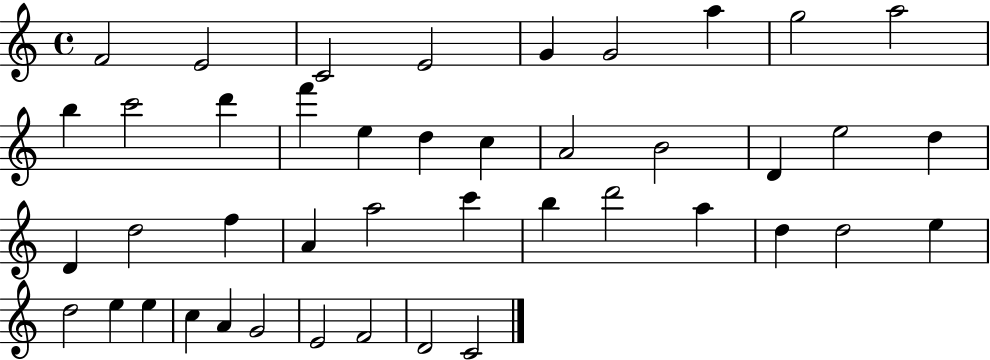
X:1
T:
M:C
L:1/8
K:C
F4 E4 | C4 E4 | G2 G4 a2 | g4 a4 |
b2 c'4 d'2 | f'2 e2 d2 c2 | A4 B4 | D2 e4 d2 |
D2 d4 f2 | A2 a4 c'2 | b2 d'4 a2 | d2 d4 e2 |
d4 e2 e2 | c2 A2 G4 | E4 F4 | D4 C4 |]